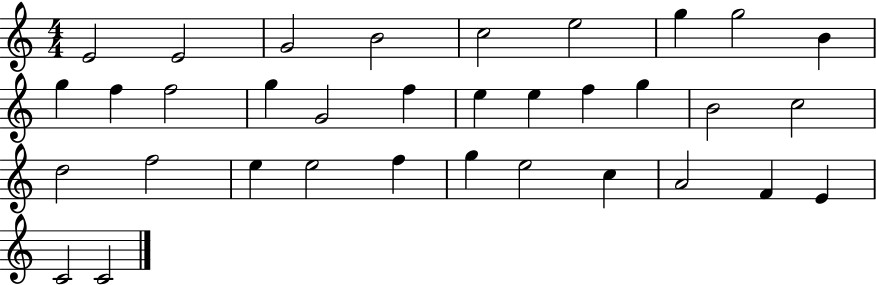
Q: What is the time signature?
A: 4/4